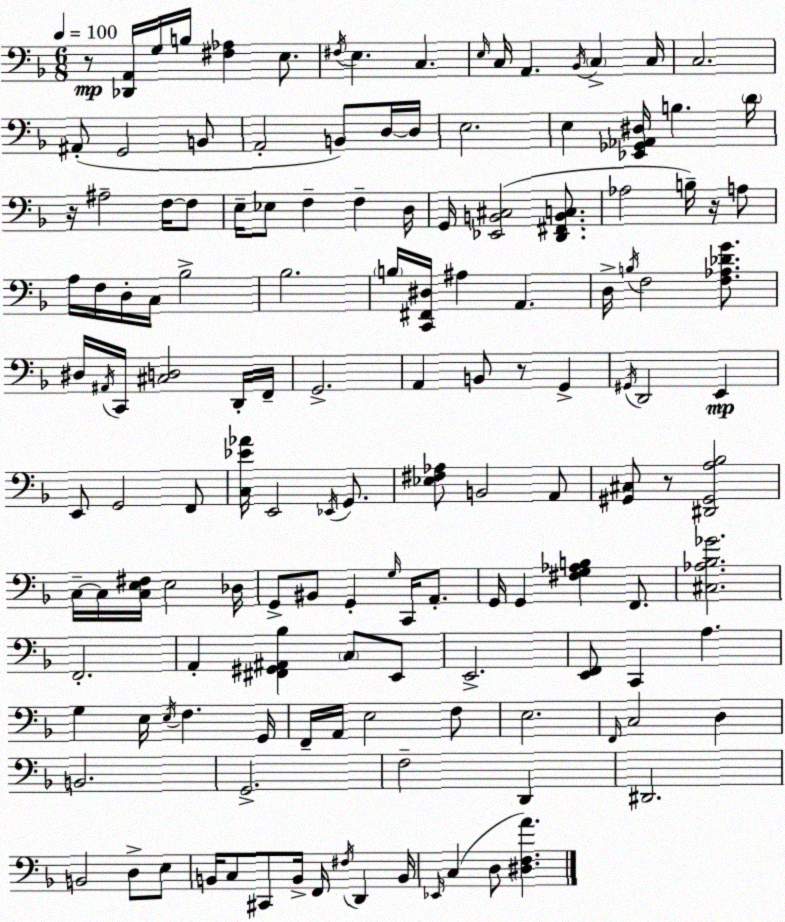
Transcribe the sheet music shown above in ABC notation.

X:1
T:
M:6/8
L:1/8
Q:1/4=100
K:Dm clef=bass
!mp!z [_D,,A,,]/2 G,/2 =B,/2 [^F,_A,]2 E,3/2 | {/^F,/2} E,3 C,3 | {E,/2} C,/2 A,,3 {/B,,/2} !accent!C,2 C,/2 | C,6 |
(.^A,, G,,4 =B,, | .A,,4 =B,,) D,/2- D,/2 | E,6 | E,2 [_E,,_G,,_A,,^D,]/2 =B,3 =D/2 |
z/2 !tenuto!^A,4 F,/2- F, | !tenuto!E,/2 _E, !tenuto!F,2 !tenuto!F,2 D,/2 | G,,/2 ([_E,,=B,,^C,]4 [D,,^F,,=B,,=C,]3/2 | _A,4 !tenuto!=B,/2) z/2 =A, |
A,/2 F,/2 .D,/2 C,/2 !accent!B,4 | B,6 | =B,/2 [C,,^F,,^D,]/2 ^A,2 =A,,3 | !accent!D,/2 {/=B,/2} F,4 [F,_A,_DG]3/2 |
^D,/2 {/^A,,/2} C,,/2 [^C,=D,]4 .=D,,/2 !tenuto!F,,/2 | !accent!G,,6 | A,,2 =B,, z !accent!G,,2 | {/^G,,/2} D,,4 !mp!E,,2 |
E,, G,,4 F,, | [C,_E_A]/2 =E,,4 {/_E,,/2} G,,3/2 | [_E,^F,_A,] =B,,4 =A,, | [^G,,^C,] z [^D,,^G,,A,B,]4 |
!tenuto!C,/2- C,/2 [C,E,^F,]/2 E,4 _D,/2 | !accent!G,, ^B,, .G,,2 {G,/2} C,,/2 .A,,3/2 | G,,/2 G,,2 [^F,G,_A,=B,]2 =F,,3/2 | [^C,_A,B,_G]6 |
.F,,6 | .A,,2 [^F,,^G,,^A,,B,]2 C, E,, | !accent!E,,6 | [E,,F,,] C,,2 A,3 |
G,2 E,/2 {/E,/2} F,3 G,,/2 | !tenuto!F,,/2 A,,/2 E,4 F, | E,6 | {F,,/2} C,4 D,2 |
=B,,6 | !accent!G,,6 | !tenuto!F,4 D,,2 | ^D,,6 |
=B,,4 !accent!D, E, | =B,,/2 C, ^C,, !accent!=B,,/2 F,,/2 {/^F,/2} D,,2 =B,,/2 | {_E,,/2} (C,2 D, [^D,F,A]3) |]